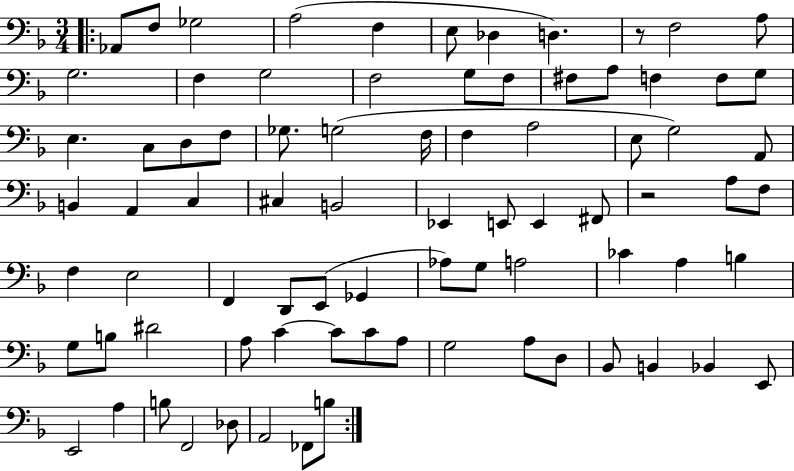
{
  \clef bass
  \numericTimeSignature
  \time 3/4
  \key f \major
  \repeat volta 2 { \bar ".|:" aes,8 f8 ges2 | a2( f4 | e8 des4 d4.) | r8 f2 a8 | \break g2. | f4 g2 | f2 g8 f8 | fis8 a8 f4 f8 g8 | \break e4. c8 d8 f8 | ges8. g2( f16 | f4 a2 | e8 g2) a,8 | \break b,4 a,4 c4 | cis4 b,2 | ees,4 e,8 e,4 fis,8 | r2 a8 f8 | \break f4 e2 | f,4 d,8 e,8( ges,4 | aes8) g8 a2 | ces'4 a4 b4 | \break g8 b8 dis'2 | a8 c'4~ c'8 c'8 a8 | g2 a8 d8 | bes,8 b,4 bes,4 e,8 | \break e,2 a4 | b8 f,2 des8 | a,2 fes,8 b8 | }
}